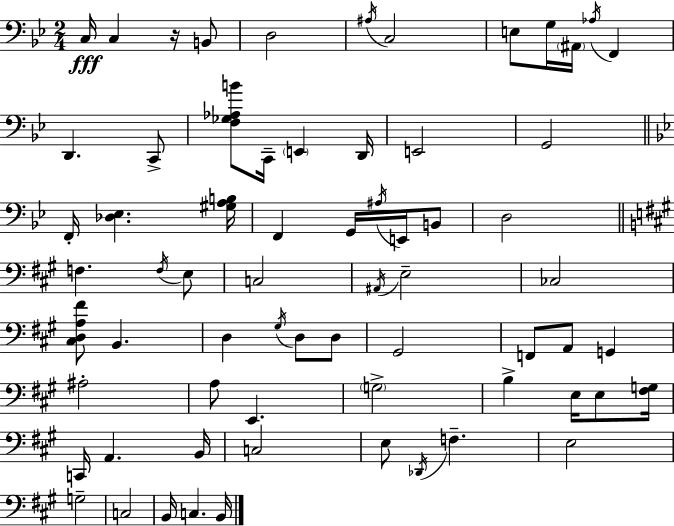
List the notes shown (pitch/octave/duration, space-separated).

C3/s C3/q R/s B2/e D3/h {A#3/s} C3/h E3/e G3/s A#2/s {Ab3/s} F2/q D2/q. C2/e [F3,Gb3,Ab3,B4]/e C2/s E2/q D2/s E2/h G2/h F2/s [Db3,Eb3]/q. [G#3,A3,B3]/s F2/q G2/s {A#3/s} E2/s B2/e D3/h F3/q. {F3/s} E3/e C3/h {A#2/s} E3/h Cb3/h [C#3,D3,A3,F#4]/e B2/q. D3/q {G#3/s} D3/e D3/e G#2/h F2/e A2/e G2/q A#3/h A3/e E2/q. G3/h B3/q E3/s E3/e [F#3,G3]/s C2/s A2/q. B2/s C3/h E3/e {Db2/s} F3/q. E3/h G3/h C3/h B2/s C3/q. B2/s